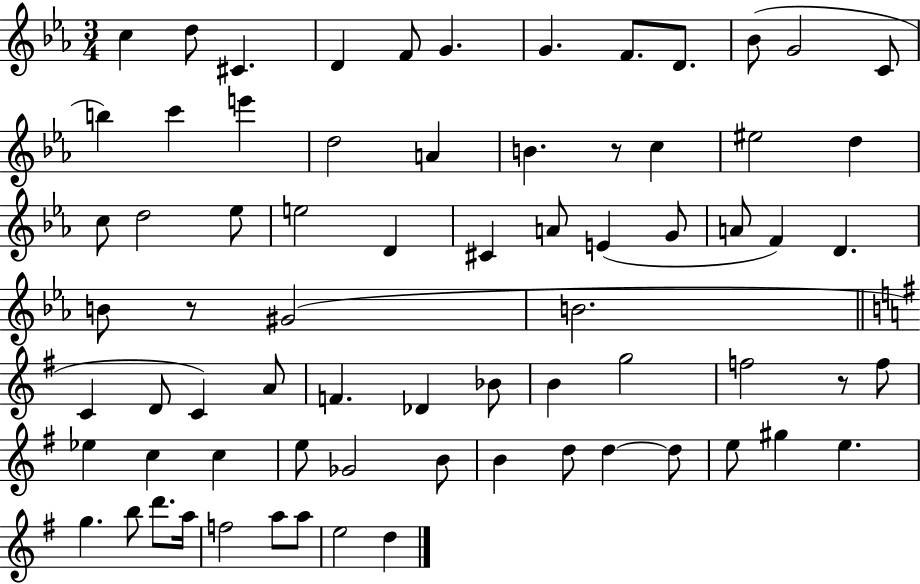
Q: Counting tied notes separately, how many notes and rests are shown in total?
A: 72